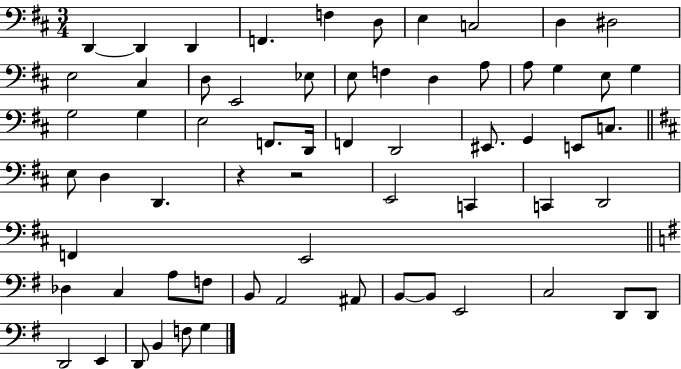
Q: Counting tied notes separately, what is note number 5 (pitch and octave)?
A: F3